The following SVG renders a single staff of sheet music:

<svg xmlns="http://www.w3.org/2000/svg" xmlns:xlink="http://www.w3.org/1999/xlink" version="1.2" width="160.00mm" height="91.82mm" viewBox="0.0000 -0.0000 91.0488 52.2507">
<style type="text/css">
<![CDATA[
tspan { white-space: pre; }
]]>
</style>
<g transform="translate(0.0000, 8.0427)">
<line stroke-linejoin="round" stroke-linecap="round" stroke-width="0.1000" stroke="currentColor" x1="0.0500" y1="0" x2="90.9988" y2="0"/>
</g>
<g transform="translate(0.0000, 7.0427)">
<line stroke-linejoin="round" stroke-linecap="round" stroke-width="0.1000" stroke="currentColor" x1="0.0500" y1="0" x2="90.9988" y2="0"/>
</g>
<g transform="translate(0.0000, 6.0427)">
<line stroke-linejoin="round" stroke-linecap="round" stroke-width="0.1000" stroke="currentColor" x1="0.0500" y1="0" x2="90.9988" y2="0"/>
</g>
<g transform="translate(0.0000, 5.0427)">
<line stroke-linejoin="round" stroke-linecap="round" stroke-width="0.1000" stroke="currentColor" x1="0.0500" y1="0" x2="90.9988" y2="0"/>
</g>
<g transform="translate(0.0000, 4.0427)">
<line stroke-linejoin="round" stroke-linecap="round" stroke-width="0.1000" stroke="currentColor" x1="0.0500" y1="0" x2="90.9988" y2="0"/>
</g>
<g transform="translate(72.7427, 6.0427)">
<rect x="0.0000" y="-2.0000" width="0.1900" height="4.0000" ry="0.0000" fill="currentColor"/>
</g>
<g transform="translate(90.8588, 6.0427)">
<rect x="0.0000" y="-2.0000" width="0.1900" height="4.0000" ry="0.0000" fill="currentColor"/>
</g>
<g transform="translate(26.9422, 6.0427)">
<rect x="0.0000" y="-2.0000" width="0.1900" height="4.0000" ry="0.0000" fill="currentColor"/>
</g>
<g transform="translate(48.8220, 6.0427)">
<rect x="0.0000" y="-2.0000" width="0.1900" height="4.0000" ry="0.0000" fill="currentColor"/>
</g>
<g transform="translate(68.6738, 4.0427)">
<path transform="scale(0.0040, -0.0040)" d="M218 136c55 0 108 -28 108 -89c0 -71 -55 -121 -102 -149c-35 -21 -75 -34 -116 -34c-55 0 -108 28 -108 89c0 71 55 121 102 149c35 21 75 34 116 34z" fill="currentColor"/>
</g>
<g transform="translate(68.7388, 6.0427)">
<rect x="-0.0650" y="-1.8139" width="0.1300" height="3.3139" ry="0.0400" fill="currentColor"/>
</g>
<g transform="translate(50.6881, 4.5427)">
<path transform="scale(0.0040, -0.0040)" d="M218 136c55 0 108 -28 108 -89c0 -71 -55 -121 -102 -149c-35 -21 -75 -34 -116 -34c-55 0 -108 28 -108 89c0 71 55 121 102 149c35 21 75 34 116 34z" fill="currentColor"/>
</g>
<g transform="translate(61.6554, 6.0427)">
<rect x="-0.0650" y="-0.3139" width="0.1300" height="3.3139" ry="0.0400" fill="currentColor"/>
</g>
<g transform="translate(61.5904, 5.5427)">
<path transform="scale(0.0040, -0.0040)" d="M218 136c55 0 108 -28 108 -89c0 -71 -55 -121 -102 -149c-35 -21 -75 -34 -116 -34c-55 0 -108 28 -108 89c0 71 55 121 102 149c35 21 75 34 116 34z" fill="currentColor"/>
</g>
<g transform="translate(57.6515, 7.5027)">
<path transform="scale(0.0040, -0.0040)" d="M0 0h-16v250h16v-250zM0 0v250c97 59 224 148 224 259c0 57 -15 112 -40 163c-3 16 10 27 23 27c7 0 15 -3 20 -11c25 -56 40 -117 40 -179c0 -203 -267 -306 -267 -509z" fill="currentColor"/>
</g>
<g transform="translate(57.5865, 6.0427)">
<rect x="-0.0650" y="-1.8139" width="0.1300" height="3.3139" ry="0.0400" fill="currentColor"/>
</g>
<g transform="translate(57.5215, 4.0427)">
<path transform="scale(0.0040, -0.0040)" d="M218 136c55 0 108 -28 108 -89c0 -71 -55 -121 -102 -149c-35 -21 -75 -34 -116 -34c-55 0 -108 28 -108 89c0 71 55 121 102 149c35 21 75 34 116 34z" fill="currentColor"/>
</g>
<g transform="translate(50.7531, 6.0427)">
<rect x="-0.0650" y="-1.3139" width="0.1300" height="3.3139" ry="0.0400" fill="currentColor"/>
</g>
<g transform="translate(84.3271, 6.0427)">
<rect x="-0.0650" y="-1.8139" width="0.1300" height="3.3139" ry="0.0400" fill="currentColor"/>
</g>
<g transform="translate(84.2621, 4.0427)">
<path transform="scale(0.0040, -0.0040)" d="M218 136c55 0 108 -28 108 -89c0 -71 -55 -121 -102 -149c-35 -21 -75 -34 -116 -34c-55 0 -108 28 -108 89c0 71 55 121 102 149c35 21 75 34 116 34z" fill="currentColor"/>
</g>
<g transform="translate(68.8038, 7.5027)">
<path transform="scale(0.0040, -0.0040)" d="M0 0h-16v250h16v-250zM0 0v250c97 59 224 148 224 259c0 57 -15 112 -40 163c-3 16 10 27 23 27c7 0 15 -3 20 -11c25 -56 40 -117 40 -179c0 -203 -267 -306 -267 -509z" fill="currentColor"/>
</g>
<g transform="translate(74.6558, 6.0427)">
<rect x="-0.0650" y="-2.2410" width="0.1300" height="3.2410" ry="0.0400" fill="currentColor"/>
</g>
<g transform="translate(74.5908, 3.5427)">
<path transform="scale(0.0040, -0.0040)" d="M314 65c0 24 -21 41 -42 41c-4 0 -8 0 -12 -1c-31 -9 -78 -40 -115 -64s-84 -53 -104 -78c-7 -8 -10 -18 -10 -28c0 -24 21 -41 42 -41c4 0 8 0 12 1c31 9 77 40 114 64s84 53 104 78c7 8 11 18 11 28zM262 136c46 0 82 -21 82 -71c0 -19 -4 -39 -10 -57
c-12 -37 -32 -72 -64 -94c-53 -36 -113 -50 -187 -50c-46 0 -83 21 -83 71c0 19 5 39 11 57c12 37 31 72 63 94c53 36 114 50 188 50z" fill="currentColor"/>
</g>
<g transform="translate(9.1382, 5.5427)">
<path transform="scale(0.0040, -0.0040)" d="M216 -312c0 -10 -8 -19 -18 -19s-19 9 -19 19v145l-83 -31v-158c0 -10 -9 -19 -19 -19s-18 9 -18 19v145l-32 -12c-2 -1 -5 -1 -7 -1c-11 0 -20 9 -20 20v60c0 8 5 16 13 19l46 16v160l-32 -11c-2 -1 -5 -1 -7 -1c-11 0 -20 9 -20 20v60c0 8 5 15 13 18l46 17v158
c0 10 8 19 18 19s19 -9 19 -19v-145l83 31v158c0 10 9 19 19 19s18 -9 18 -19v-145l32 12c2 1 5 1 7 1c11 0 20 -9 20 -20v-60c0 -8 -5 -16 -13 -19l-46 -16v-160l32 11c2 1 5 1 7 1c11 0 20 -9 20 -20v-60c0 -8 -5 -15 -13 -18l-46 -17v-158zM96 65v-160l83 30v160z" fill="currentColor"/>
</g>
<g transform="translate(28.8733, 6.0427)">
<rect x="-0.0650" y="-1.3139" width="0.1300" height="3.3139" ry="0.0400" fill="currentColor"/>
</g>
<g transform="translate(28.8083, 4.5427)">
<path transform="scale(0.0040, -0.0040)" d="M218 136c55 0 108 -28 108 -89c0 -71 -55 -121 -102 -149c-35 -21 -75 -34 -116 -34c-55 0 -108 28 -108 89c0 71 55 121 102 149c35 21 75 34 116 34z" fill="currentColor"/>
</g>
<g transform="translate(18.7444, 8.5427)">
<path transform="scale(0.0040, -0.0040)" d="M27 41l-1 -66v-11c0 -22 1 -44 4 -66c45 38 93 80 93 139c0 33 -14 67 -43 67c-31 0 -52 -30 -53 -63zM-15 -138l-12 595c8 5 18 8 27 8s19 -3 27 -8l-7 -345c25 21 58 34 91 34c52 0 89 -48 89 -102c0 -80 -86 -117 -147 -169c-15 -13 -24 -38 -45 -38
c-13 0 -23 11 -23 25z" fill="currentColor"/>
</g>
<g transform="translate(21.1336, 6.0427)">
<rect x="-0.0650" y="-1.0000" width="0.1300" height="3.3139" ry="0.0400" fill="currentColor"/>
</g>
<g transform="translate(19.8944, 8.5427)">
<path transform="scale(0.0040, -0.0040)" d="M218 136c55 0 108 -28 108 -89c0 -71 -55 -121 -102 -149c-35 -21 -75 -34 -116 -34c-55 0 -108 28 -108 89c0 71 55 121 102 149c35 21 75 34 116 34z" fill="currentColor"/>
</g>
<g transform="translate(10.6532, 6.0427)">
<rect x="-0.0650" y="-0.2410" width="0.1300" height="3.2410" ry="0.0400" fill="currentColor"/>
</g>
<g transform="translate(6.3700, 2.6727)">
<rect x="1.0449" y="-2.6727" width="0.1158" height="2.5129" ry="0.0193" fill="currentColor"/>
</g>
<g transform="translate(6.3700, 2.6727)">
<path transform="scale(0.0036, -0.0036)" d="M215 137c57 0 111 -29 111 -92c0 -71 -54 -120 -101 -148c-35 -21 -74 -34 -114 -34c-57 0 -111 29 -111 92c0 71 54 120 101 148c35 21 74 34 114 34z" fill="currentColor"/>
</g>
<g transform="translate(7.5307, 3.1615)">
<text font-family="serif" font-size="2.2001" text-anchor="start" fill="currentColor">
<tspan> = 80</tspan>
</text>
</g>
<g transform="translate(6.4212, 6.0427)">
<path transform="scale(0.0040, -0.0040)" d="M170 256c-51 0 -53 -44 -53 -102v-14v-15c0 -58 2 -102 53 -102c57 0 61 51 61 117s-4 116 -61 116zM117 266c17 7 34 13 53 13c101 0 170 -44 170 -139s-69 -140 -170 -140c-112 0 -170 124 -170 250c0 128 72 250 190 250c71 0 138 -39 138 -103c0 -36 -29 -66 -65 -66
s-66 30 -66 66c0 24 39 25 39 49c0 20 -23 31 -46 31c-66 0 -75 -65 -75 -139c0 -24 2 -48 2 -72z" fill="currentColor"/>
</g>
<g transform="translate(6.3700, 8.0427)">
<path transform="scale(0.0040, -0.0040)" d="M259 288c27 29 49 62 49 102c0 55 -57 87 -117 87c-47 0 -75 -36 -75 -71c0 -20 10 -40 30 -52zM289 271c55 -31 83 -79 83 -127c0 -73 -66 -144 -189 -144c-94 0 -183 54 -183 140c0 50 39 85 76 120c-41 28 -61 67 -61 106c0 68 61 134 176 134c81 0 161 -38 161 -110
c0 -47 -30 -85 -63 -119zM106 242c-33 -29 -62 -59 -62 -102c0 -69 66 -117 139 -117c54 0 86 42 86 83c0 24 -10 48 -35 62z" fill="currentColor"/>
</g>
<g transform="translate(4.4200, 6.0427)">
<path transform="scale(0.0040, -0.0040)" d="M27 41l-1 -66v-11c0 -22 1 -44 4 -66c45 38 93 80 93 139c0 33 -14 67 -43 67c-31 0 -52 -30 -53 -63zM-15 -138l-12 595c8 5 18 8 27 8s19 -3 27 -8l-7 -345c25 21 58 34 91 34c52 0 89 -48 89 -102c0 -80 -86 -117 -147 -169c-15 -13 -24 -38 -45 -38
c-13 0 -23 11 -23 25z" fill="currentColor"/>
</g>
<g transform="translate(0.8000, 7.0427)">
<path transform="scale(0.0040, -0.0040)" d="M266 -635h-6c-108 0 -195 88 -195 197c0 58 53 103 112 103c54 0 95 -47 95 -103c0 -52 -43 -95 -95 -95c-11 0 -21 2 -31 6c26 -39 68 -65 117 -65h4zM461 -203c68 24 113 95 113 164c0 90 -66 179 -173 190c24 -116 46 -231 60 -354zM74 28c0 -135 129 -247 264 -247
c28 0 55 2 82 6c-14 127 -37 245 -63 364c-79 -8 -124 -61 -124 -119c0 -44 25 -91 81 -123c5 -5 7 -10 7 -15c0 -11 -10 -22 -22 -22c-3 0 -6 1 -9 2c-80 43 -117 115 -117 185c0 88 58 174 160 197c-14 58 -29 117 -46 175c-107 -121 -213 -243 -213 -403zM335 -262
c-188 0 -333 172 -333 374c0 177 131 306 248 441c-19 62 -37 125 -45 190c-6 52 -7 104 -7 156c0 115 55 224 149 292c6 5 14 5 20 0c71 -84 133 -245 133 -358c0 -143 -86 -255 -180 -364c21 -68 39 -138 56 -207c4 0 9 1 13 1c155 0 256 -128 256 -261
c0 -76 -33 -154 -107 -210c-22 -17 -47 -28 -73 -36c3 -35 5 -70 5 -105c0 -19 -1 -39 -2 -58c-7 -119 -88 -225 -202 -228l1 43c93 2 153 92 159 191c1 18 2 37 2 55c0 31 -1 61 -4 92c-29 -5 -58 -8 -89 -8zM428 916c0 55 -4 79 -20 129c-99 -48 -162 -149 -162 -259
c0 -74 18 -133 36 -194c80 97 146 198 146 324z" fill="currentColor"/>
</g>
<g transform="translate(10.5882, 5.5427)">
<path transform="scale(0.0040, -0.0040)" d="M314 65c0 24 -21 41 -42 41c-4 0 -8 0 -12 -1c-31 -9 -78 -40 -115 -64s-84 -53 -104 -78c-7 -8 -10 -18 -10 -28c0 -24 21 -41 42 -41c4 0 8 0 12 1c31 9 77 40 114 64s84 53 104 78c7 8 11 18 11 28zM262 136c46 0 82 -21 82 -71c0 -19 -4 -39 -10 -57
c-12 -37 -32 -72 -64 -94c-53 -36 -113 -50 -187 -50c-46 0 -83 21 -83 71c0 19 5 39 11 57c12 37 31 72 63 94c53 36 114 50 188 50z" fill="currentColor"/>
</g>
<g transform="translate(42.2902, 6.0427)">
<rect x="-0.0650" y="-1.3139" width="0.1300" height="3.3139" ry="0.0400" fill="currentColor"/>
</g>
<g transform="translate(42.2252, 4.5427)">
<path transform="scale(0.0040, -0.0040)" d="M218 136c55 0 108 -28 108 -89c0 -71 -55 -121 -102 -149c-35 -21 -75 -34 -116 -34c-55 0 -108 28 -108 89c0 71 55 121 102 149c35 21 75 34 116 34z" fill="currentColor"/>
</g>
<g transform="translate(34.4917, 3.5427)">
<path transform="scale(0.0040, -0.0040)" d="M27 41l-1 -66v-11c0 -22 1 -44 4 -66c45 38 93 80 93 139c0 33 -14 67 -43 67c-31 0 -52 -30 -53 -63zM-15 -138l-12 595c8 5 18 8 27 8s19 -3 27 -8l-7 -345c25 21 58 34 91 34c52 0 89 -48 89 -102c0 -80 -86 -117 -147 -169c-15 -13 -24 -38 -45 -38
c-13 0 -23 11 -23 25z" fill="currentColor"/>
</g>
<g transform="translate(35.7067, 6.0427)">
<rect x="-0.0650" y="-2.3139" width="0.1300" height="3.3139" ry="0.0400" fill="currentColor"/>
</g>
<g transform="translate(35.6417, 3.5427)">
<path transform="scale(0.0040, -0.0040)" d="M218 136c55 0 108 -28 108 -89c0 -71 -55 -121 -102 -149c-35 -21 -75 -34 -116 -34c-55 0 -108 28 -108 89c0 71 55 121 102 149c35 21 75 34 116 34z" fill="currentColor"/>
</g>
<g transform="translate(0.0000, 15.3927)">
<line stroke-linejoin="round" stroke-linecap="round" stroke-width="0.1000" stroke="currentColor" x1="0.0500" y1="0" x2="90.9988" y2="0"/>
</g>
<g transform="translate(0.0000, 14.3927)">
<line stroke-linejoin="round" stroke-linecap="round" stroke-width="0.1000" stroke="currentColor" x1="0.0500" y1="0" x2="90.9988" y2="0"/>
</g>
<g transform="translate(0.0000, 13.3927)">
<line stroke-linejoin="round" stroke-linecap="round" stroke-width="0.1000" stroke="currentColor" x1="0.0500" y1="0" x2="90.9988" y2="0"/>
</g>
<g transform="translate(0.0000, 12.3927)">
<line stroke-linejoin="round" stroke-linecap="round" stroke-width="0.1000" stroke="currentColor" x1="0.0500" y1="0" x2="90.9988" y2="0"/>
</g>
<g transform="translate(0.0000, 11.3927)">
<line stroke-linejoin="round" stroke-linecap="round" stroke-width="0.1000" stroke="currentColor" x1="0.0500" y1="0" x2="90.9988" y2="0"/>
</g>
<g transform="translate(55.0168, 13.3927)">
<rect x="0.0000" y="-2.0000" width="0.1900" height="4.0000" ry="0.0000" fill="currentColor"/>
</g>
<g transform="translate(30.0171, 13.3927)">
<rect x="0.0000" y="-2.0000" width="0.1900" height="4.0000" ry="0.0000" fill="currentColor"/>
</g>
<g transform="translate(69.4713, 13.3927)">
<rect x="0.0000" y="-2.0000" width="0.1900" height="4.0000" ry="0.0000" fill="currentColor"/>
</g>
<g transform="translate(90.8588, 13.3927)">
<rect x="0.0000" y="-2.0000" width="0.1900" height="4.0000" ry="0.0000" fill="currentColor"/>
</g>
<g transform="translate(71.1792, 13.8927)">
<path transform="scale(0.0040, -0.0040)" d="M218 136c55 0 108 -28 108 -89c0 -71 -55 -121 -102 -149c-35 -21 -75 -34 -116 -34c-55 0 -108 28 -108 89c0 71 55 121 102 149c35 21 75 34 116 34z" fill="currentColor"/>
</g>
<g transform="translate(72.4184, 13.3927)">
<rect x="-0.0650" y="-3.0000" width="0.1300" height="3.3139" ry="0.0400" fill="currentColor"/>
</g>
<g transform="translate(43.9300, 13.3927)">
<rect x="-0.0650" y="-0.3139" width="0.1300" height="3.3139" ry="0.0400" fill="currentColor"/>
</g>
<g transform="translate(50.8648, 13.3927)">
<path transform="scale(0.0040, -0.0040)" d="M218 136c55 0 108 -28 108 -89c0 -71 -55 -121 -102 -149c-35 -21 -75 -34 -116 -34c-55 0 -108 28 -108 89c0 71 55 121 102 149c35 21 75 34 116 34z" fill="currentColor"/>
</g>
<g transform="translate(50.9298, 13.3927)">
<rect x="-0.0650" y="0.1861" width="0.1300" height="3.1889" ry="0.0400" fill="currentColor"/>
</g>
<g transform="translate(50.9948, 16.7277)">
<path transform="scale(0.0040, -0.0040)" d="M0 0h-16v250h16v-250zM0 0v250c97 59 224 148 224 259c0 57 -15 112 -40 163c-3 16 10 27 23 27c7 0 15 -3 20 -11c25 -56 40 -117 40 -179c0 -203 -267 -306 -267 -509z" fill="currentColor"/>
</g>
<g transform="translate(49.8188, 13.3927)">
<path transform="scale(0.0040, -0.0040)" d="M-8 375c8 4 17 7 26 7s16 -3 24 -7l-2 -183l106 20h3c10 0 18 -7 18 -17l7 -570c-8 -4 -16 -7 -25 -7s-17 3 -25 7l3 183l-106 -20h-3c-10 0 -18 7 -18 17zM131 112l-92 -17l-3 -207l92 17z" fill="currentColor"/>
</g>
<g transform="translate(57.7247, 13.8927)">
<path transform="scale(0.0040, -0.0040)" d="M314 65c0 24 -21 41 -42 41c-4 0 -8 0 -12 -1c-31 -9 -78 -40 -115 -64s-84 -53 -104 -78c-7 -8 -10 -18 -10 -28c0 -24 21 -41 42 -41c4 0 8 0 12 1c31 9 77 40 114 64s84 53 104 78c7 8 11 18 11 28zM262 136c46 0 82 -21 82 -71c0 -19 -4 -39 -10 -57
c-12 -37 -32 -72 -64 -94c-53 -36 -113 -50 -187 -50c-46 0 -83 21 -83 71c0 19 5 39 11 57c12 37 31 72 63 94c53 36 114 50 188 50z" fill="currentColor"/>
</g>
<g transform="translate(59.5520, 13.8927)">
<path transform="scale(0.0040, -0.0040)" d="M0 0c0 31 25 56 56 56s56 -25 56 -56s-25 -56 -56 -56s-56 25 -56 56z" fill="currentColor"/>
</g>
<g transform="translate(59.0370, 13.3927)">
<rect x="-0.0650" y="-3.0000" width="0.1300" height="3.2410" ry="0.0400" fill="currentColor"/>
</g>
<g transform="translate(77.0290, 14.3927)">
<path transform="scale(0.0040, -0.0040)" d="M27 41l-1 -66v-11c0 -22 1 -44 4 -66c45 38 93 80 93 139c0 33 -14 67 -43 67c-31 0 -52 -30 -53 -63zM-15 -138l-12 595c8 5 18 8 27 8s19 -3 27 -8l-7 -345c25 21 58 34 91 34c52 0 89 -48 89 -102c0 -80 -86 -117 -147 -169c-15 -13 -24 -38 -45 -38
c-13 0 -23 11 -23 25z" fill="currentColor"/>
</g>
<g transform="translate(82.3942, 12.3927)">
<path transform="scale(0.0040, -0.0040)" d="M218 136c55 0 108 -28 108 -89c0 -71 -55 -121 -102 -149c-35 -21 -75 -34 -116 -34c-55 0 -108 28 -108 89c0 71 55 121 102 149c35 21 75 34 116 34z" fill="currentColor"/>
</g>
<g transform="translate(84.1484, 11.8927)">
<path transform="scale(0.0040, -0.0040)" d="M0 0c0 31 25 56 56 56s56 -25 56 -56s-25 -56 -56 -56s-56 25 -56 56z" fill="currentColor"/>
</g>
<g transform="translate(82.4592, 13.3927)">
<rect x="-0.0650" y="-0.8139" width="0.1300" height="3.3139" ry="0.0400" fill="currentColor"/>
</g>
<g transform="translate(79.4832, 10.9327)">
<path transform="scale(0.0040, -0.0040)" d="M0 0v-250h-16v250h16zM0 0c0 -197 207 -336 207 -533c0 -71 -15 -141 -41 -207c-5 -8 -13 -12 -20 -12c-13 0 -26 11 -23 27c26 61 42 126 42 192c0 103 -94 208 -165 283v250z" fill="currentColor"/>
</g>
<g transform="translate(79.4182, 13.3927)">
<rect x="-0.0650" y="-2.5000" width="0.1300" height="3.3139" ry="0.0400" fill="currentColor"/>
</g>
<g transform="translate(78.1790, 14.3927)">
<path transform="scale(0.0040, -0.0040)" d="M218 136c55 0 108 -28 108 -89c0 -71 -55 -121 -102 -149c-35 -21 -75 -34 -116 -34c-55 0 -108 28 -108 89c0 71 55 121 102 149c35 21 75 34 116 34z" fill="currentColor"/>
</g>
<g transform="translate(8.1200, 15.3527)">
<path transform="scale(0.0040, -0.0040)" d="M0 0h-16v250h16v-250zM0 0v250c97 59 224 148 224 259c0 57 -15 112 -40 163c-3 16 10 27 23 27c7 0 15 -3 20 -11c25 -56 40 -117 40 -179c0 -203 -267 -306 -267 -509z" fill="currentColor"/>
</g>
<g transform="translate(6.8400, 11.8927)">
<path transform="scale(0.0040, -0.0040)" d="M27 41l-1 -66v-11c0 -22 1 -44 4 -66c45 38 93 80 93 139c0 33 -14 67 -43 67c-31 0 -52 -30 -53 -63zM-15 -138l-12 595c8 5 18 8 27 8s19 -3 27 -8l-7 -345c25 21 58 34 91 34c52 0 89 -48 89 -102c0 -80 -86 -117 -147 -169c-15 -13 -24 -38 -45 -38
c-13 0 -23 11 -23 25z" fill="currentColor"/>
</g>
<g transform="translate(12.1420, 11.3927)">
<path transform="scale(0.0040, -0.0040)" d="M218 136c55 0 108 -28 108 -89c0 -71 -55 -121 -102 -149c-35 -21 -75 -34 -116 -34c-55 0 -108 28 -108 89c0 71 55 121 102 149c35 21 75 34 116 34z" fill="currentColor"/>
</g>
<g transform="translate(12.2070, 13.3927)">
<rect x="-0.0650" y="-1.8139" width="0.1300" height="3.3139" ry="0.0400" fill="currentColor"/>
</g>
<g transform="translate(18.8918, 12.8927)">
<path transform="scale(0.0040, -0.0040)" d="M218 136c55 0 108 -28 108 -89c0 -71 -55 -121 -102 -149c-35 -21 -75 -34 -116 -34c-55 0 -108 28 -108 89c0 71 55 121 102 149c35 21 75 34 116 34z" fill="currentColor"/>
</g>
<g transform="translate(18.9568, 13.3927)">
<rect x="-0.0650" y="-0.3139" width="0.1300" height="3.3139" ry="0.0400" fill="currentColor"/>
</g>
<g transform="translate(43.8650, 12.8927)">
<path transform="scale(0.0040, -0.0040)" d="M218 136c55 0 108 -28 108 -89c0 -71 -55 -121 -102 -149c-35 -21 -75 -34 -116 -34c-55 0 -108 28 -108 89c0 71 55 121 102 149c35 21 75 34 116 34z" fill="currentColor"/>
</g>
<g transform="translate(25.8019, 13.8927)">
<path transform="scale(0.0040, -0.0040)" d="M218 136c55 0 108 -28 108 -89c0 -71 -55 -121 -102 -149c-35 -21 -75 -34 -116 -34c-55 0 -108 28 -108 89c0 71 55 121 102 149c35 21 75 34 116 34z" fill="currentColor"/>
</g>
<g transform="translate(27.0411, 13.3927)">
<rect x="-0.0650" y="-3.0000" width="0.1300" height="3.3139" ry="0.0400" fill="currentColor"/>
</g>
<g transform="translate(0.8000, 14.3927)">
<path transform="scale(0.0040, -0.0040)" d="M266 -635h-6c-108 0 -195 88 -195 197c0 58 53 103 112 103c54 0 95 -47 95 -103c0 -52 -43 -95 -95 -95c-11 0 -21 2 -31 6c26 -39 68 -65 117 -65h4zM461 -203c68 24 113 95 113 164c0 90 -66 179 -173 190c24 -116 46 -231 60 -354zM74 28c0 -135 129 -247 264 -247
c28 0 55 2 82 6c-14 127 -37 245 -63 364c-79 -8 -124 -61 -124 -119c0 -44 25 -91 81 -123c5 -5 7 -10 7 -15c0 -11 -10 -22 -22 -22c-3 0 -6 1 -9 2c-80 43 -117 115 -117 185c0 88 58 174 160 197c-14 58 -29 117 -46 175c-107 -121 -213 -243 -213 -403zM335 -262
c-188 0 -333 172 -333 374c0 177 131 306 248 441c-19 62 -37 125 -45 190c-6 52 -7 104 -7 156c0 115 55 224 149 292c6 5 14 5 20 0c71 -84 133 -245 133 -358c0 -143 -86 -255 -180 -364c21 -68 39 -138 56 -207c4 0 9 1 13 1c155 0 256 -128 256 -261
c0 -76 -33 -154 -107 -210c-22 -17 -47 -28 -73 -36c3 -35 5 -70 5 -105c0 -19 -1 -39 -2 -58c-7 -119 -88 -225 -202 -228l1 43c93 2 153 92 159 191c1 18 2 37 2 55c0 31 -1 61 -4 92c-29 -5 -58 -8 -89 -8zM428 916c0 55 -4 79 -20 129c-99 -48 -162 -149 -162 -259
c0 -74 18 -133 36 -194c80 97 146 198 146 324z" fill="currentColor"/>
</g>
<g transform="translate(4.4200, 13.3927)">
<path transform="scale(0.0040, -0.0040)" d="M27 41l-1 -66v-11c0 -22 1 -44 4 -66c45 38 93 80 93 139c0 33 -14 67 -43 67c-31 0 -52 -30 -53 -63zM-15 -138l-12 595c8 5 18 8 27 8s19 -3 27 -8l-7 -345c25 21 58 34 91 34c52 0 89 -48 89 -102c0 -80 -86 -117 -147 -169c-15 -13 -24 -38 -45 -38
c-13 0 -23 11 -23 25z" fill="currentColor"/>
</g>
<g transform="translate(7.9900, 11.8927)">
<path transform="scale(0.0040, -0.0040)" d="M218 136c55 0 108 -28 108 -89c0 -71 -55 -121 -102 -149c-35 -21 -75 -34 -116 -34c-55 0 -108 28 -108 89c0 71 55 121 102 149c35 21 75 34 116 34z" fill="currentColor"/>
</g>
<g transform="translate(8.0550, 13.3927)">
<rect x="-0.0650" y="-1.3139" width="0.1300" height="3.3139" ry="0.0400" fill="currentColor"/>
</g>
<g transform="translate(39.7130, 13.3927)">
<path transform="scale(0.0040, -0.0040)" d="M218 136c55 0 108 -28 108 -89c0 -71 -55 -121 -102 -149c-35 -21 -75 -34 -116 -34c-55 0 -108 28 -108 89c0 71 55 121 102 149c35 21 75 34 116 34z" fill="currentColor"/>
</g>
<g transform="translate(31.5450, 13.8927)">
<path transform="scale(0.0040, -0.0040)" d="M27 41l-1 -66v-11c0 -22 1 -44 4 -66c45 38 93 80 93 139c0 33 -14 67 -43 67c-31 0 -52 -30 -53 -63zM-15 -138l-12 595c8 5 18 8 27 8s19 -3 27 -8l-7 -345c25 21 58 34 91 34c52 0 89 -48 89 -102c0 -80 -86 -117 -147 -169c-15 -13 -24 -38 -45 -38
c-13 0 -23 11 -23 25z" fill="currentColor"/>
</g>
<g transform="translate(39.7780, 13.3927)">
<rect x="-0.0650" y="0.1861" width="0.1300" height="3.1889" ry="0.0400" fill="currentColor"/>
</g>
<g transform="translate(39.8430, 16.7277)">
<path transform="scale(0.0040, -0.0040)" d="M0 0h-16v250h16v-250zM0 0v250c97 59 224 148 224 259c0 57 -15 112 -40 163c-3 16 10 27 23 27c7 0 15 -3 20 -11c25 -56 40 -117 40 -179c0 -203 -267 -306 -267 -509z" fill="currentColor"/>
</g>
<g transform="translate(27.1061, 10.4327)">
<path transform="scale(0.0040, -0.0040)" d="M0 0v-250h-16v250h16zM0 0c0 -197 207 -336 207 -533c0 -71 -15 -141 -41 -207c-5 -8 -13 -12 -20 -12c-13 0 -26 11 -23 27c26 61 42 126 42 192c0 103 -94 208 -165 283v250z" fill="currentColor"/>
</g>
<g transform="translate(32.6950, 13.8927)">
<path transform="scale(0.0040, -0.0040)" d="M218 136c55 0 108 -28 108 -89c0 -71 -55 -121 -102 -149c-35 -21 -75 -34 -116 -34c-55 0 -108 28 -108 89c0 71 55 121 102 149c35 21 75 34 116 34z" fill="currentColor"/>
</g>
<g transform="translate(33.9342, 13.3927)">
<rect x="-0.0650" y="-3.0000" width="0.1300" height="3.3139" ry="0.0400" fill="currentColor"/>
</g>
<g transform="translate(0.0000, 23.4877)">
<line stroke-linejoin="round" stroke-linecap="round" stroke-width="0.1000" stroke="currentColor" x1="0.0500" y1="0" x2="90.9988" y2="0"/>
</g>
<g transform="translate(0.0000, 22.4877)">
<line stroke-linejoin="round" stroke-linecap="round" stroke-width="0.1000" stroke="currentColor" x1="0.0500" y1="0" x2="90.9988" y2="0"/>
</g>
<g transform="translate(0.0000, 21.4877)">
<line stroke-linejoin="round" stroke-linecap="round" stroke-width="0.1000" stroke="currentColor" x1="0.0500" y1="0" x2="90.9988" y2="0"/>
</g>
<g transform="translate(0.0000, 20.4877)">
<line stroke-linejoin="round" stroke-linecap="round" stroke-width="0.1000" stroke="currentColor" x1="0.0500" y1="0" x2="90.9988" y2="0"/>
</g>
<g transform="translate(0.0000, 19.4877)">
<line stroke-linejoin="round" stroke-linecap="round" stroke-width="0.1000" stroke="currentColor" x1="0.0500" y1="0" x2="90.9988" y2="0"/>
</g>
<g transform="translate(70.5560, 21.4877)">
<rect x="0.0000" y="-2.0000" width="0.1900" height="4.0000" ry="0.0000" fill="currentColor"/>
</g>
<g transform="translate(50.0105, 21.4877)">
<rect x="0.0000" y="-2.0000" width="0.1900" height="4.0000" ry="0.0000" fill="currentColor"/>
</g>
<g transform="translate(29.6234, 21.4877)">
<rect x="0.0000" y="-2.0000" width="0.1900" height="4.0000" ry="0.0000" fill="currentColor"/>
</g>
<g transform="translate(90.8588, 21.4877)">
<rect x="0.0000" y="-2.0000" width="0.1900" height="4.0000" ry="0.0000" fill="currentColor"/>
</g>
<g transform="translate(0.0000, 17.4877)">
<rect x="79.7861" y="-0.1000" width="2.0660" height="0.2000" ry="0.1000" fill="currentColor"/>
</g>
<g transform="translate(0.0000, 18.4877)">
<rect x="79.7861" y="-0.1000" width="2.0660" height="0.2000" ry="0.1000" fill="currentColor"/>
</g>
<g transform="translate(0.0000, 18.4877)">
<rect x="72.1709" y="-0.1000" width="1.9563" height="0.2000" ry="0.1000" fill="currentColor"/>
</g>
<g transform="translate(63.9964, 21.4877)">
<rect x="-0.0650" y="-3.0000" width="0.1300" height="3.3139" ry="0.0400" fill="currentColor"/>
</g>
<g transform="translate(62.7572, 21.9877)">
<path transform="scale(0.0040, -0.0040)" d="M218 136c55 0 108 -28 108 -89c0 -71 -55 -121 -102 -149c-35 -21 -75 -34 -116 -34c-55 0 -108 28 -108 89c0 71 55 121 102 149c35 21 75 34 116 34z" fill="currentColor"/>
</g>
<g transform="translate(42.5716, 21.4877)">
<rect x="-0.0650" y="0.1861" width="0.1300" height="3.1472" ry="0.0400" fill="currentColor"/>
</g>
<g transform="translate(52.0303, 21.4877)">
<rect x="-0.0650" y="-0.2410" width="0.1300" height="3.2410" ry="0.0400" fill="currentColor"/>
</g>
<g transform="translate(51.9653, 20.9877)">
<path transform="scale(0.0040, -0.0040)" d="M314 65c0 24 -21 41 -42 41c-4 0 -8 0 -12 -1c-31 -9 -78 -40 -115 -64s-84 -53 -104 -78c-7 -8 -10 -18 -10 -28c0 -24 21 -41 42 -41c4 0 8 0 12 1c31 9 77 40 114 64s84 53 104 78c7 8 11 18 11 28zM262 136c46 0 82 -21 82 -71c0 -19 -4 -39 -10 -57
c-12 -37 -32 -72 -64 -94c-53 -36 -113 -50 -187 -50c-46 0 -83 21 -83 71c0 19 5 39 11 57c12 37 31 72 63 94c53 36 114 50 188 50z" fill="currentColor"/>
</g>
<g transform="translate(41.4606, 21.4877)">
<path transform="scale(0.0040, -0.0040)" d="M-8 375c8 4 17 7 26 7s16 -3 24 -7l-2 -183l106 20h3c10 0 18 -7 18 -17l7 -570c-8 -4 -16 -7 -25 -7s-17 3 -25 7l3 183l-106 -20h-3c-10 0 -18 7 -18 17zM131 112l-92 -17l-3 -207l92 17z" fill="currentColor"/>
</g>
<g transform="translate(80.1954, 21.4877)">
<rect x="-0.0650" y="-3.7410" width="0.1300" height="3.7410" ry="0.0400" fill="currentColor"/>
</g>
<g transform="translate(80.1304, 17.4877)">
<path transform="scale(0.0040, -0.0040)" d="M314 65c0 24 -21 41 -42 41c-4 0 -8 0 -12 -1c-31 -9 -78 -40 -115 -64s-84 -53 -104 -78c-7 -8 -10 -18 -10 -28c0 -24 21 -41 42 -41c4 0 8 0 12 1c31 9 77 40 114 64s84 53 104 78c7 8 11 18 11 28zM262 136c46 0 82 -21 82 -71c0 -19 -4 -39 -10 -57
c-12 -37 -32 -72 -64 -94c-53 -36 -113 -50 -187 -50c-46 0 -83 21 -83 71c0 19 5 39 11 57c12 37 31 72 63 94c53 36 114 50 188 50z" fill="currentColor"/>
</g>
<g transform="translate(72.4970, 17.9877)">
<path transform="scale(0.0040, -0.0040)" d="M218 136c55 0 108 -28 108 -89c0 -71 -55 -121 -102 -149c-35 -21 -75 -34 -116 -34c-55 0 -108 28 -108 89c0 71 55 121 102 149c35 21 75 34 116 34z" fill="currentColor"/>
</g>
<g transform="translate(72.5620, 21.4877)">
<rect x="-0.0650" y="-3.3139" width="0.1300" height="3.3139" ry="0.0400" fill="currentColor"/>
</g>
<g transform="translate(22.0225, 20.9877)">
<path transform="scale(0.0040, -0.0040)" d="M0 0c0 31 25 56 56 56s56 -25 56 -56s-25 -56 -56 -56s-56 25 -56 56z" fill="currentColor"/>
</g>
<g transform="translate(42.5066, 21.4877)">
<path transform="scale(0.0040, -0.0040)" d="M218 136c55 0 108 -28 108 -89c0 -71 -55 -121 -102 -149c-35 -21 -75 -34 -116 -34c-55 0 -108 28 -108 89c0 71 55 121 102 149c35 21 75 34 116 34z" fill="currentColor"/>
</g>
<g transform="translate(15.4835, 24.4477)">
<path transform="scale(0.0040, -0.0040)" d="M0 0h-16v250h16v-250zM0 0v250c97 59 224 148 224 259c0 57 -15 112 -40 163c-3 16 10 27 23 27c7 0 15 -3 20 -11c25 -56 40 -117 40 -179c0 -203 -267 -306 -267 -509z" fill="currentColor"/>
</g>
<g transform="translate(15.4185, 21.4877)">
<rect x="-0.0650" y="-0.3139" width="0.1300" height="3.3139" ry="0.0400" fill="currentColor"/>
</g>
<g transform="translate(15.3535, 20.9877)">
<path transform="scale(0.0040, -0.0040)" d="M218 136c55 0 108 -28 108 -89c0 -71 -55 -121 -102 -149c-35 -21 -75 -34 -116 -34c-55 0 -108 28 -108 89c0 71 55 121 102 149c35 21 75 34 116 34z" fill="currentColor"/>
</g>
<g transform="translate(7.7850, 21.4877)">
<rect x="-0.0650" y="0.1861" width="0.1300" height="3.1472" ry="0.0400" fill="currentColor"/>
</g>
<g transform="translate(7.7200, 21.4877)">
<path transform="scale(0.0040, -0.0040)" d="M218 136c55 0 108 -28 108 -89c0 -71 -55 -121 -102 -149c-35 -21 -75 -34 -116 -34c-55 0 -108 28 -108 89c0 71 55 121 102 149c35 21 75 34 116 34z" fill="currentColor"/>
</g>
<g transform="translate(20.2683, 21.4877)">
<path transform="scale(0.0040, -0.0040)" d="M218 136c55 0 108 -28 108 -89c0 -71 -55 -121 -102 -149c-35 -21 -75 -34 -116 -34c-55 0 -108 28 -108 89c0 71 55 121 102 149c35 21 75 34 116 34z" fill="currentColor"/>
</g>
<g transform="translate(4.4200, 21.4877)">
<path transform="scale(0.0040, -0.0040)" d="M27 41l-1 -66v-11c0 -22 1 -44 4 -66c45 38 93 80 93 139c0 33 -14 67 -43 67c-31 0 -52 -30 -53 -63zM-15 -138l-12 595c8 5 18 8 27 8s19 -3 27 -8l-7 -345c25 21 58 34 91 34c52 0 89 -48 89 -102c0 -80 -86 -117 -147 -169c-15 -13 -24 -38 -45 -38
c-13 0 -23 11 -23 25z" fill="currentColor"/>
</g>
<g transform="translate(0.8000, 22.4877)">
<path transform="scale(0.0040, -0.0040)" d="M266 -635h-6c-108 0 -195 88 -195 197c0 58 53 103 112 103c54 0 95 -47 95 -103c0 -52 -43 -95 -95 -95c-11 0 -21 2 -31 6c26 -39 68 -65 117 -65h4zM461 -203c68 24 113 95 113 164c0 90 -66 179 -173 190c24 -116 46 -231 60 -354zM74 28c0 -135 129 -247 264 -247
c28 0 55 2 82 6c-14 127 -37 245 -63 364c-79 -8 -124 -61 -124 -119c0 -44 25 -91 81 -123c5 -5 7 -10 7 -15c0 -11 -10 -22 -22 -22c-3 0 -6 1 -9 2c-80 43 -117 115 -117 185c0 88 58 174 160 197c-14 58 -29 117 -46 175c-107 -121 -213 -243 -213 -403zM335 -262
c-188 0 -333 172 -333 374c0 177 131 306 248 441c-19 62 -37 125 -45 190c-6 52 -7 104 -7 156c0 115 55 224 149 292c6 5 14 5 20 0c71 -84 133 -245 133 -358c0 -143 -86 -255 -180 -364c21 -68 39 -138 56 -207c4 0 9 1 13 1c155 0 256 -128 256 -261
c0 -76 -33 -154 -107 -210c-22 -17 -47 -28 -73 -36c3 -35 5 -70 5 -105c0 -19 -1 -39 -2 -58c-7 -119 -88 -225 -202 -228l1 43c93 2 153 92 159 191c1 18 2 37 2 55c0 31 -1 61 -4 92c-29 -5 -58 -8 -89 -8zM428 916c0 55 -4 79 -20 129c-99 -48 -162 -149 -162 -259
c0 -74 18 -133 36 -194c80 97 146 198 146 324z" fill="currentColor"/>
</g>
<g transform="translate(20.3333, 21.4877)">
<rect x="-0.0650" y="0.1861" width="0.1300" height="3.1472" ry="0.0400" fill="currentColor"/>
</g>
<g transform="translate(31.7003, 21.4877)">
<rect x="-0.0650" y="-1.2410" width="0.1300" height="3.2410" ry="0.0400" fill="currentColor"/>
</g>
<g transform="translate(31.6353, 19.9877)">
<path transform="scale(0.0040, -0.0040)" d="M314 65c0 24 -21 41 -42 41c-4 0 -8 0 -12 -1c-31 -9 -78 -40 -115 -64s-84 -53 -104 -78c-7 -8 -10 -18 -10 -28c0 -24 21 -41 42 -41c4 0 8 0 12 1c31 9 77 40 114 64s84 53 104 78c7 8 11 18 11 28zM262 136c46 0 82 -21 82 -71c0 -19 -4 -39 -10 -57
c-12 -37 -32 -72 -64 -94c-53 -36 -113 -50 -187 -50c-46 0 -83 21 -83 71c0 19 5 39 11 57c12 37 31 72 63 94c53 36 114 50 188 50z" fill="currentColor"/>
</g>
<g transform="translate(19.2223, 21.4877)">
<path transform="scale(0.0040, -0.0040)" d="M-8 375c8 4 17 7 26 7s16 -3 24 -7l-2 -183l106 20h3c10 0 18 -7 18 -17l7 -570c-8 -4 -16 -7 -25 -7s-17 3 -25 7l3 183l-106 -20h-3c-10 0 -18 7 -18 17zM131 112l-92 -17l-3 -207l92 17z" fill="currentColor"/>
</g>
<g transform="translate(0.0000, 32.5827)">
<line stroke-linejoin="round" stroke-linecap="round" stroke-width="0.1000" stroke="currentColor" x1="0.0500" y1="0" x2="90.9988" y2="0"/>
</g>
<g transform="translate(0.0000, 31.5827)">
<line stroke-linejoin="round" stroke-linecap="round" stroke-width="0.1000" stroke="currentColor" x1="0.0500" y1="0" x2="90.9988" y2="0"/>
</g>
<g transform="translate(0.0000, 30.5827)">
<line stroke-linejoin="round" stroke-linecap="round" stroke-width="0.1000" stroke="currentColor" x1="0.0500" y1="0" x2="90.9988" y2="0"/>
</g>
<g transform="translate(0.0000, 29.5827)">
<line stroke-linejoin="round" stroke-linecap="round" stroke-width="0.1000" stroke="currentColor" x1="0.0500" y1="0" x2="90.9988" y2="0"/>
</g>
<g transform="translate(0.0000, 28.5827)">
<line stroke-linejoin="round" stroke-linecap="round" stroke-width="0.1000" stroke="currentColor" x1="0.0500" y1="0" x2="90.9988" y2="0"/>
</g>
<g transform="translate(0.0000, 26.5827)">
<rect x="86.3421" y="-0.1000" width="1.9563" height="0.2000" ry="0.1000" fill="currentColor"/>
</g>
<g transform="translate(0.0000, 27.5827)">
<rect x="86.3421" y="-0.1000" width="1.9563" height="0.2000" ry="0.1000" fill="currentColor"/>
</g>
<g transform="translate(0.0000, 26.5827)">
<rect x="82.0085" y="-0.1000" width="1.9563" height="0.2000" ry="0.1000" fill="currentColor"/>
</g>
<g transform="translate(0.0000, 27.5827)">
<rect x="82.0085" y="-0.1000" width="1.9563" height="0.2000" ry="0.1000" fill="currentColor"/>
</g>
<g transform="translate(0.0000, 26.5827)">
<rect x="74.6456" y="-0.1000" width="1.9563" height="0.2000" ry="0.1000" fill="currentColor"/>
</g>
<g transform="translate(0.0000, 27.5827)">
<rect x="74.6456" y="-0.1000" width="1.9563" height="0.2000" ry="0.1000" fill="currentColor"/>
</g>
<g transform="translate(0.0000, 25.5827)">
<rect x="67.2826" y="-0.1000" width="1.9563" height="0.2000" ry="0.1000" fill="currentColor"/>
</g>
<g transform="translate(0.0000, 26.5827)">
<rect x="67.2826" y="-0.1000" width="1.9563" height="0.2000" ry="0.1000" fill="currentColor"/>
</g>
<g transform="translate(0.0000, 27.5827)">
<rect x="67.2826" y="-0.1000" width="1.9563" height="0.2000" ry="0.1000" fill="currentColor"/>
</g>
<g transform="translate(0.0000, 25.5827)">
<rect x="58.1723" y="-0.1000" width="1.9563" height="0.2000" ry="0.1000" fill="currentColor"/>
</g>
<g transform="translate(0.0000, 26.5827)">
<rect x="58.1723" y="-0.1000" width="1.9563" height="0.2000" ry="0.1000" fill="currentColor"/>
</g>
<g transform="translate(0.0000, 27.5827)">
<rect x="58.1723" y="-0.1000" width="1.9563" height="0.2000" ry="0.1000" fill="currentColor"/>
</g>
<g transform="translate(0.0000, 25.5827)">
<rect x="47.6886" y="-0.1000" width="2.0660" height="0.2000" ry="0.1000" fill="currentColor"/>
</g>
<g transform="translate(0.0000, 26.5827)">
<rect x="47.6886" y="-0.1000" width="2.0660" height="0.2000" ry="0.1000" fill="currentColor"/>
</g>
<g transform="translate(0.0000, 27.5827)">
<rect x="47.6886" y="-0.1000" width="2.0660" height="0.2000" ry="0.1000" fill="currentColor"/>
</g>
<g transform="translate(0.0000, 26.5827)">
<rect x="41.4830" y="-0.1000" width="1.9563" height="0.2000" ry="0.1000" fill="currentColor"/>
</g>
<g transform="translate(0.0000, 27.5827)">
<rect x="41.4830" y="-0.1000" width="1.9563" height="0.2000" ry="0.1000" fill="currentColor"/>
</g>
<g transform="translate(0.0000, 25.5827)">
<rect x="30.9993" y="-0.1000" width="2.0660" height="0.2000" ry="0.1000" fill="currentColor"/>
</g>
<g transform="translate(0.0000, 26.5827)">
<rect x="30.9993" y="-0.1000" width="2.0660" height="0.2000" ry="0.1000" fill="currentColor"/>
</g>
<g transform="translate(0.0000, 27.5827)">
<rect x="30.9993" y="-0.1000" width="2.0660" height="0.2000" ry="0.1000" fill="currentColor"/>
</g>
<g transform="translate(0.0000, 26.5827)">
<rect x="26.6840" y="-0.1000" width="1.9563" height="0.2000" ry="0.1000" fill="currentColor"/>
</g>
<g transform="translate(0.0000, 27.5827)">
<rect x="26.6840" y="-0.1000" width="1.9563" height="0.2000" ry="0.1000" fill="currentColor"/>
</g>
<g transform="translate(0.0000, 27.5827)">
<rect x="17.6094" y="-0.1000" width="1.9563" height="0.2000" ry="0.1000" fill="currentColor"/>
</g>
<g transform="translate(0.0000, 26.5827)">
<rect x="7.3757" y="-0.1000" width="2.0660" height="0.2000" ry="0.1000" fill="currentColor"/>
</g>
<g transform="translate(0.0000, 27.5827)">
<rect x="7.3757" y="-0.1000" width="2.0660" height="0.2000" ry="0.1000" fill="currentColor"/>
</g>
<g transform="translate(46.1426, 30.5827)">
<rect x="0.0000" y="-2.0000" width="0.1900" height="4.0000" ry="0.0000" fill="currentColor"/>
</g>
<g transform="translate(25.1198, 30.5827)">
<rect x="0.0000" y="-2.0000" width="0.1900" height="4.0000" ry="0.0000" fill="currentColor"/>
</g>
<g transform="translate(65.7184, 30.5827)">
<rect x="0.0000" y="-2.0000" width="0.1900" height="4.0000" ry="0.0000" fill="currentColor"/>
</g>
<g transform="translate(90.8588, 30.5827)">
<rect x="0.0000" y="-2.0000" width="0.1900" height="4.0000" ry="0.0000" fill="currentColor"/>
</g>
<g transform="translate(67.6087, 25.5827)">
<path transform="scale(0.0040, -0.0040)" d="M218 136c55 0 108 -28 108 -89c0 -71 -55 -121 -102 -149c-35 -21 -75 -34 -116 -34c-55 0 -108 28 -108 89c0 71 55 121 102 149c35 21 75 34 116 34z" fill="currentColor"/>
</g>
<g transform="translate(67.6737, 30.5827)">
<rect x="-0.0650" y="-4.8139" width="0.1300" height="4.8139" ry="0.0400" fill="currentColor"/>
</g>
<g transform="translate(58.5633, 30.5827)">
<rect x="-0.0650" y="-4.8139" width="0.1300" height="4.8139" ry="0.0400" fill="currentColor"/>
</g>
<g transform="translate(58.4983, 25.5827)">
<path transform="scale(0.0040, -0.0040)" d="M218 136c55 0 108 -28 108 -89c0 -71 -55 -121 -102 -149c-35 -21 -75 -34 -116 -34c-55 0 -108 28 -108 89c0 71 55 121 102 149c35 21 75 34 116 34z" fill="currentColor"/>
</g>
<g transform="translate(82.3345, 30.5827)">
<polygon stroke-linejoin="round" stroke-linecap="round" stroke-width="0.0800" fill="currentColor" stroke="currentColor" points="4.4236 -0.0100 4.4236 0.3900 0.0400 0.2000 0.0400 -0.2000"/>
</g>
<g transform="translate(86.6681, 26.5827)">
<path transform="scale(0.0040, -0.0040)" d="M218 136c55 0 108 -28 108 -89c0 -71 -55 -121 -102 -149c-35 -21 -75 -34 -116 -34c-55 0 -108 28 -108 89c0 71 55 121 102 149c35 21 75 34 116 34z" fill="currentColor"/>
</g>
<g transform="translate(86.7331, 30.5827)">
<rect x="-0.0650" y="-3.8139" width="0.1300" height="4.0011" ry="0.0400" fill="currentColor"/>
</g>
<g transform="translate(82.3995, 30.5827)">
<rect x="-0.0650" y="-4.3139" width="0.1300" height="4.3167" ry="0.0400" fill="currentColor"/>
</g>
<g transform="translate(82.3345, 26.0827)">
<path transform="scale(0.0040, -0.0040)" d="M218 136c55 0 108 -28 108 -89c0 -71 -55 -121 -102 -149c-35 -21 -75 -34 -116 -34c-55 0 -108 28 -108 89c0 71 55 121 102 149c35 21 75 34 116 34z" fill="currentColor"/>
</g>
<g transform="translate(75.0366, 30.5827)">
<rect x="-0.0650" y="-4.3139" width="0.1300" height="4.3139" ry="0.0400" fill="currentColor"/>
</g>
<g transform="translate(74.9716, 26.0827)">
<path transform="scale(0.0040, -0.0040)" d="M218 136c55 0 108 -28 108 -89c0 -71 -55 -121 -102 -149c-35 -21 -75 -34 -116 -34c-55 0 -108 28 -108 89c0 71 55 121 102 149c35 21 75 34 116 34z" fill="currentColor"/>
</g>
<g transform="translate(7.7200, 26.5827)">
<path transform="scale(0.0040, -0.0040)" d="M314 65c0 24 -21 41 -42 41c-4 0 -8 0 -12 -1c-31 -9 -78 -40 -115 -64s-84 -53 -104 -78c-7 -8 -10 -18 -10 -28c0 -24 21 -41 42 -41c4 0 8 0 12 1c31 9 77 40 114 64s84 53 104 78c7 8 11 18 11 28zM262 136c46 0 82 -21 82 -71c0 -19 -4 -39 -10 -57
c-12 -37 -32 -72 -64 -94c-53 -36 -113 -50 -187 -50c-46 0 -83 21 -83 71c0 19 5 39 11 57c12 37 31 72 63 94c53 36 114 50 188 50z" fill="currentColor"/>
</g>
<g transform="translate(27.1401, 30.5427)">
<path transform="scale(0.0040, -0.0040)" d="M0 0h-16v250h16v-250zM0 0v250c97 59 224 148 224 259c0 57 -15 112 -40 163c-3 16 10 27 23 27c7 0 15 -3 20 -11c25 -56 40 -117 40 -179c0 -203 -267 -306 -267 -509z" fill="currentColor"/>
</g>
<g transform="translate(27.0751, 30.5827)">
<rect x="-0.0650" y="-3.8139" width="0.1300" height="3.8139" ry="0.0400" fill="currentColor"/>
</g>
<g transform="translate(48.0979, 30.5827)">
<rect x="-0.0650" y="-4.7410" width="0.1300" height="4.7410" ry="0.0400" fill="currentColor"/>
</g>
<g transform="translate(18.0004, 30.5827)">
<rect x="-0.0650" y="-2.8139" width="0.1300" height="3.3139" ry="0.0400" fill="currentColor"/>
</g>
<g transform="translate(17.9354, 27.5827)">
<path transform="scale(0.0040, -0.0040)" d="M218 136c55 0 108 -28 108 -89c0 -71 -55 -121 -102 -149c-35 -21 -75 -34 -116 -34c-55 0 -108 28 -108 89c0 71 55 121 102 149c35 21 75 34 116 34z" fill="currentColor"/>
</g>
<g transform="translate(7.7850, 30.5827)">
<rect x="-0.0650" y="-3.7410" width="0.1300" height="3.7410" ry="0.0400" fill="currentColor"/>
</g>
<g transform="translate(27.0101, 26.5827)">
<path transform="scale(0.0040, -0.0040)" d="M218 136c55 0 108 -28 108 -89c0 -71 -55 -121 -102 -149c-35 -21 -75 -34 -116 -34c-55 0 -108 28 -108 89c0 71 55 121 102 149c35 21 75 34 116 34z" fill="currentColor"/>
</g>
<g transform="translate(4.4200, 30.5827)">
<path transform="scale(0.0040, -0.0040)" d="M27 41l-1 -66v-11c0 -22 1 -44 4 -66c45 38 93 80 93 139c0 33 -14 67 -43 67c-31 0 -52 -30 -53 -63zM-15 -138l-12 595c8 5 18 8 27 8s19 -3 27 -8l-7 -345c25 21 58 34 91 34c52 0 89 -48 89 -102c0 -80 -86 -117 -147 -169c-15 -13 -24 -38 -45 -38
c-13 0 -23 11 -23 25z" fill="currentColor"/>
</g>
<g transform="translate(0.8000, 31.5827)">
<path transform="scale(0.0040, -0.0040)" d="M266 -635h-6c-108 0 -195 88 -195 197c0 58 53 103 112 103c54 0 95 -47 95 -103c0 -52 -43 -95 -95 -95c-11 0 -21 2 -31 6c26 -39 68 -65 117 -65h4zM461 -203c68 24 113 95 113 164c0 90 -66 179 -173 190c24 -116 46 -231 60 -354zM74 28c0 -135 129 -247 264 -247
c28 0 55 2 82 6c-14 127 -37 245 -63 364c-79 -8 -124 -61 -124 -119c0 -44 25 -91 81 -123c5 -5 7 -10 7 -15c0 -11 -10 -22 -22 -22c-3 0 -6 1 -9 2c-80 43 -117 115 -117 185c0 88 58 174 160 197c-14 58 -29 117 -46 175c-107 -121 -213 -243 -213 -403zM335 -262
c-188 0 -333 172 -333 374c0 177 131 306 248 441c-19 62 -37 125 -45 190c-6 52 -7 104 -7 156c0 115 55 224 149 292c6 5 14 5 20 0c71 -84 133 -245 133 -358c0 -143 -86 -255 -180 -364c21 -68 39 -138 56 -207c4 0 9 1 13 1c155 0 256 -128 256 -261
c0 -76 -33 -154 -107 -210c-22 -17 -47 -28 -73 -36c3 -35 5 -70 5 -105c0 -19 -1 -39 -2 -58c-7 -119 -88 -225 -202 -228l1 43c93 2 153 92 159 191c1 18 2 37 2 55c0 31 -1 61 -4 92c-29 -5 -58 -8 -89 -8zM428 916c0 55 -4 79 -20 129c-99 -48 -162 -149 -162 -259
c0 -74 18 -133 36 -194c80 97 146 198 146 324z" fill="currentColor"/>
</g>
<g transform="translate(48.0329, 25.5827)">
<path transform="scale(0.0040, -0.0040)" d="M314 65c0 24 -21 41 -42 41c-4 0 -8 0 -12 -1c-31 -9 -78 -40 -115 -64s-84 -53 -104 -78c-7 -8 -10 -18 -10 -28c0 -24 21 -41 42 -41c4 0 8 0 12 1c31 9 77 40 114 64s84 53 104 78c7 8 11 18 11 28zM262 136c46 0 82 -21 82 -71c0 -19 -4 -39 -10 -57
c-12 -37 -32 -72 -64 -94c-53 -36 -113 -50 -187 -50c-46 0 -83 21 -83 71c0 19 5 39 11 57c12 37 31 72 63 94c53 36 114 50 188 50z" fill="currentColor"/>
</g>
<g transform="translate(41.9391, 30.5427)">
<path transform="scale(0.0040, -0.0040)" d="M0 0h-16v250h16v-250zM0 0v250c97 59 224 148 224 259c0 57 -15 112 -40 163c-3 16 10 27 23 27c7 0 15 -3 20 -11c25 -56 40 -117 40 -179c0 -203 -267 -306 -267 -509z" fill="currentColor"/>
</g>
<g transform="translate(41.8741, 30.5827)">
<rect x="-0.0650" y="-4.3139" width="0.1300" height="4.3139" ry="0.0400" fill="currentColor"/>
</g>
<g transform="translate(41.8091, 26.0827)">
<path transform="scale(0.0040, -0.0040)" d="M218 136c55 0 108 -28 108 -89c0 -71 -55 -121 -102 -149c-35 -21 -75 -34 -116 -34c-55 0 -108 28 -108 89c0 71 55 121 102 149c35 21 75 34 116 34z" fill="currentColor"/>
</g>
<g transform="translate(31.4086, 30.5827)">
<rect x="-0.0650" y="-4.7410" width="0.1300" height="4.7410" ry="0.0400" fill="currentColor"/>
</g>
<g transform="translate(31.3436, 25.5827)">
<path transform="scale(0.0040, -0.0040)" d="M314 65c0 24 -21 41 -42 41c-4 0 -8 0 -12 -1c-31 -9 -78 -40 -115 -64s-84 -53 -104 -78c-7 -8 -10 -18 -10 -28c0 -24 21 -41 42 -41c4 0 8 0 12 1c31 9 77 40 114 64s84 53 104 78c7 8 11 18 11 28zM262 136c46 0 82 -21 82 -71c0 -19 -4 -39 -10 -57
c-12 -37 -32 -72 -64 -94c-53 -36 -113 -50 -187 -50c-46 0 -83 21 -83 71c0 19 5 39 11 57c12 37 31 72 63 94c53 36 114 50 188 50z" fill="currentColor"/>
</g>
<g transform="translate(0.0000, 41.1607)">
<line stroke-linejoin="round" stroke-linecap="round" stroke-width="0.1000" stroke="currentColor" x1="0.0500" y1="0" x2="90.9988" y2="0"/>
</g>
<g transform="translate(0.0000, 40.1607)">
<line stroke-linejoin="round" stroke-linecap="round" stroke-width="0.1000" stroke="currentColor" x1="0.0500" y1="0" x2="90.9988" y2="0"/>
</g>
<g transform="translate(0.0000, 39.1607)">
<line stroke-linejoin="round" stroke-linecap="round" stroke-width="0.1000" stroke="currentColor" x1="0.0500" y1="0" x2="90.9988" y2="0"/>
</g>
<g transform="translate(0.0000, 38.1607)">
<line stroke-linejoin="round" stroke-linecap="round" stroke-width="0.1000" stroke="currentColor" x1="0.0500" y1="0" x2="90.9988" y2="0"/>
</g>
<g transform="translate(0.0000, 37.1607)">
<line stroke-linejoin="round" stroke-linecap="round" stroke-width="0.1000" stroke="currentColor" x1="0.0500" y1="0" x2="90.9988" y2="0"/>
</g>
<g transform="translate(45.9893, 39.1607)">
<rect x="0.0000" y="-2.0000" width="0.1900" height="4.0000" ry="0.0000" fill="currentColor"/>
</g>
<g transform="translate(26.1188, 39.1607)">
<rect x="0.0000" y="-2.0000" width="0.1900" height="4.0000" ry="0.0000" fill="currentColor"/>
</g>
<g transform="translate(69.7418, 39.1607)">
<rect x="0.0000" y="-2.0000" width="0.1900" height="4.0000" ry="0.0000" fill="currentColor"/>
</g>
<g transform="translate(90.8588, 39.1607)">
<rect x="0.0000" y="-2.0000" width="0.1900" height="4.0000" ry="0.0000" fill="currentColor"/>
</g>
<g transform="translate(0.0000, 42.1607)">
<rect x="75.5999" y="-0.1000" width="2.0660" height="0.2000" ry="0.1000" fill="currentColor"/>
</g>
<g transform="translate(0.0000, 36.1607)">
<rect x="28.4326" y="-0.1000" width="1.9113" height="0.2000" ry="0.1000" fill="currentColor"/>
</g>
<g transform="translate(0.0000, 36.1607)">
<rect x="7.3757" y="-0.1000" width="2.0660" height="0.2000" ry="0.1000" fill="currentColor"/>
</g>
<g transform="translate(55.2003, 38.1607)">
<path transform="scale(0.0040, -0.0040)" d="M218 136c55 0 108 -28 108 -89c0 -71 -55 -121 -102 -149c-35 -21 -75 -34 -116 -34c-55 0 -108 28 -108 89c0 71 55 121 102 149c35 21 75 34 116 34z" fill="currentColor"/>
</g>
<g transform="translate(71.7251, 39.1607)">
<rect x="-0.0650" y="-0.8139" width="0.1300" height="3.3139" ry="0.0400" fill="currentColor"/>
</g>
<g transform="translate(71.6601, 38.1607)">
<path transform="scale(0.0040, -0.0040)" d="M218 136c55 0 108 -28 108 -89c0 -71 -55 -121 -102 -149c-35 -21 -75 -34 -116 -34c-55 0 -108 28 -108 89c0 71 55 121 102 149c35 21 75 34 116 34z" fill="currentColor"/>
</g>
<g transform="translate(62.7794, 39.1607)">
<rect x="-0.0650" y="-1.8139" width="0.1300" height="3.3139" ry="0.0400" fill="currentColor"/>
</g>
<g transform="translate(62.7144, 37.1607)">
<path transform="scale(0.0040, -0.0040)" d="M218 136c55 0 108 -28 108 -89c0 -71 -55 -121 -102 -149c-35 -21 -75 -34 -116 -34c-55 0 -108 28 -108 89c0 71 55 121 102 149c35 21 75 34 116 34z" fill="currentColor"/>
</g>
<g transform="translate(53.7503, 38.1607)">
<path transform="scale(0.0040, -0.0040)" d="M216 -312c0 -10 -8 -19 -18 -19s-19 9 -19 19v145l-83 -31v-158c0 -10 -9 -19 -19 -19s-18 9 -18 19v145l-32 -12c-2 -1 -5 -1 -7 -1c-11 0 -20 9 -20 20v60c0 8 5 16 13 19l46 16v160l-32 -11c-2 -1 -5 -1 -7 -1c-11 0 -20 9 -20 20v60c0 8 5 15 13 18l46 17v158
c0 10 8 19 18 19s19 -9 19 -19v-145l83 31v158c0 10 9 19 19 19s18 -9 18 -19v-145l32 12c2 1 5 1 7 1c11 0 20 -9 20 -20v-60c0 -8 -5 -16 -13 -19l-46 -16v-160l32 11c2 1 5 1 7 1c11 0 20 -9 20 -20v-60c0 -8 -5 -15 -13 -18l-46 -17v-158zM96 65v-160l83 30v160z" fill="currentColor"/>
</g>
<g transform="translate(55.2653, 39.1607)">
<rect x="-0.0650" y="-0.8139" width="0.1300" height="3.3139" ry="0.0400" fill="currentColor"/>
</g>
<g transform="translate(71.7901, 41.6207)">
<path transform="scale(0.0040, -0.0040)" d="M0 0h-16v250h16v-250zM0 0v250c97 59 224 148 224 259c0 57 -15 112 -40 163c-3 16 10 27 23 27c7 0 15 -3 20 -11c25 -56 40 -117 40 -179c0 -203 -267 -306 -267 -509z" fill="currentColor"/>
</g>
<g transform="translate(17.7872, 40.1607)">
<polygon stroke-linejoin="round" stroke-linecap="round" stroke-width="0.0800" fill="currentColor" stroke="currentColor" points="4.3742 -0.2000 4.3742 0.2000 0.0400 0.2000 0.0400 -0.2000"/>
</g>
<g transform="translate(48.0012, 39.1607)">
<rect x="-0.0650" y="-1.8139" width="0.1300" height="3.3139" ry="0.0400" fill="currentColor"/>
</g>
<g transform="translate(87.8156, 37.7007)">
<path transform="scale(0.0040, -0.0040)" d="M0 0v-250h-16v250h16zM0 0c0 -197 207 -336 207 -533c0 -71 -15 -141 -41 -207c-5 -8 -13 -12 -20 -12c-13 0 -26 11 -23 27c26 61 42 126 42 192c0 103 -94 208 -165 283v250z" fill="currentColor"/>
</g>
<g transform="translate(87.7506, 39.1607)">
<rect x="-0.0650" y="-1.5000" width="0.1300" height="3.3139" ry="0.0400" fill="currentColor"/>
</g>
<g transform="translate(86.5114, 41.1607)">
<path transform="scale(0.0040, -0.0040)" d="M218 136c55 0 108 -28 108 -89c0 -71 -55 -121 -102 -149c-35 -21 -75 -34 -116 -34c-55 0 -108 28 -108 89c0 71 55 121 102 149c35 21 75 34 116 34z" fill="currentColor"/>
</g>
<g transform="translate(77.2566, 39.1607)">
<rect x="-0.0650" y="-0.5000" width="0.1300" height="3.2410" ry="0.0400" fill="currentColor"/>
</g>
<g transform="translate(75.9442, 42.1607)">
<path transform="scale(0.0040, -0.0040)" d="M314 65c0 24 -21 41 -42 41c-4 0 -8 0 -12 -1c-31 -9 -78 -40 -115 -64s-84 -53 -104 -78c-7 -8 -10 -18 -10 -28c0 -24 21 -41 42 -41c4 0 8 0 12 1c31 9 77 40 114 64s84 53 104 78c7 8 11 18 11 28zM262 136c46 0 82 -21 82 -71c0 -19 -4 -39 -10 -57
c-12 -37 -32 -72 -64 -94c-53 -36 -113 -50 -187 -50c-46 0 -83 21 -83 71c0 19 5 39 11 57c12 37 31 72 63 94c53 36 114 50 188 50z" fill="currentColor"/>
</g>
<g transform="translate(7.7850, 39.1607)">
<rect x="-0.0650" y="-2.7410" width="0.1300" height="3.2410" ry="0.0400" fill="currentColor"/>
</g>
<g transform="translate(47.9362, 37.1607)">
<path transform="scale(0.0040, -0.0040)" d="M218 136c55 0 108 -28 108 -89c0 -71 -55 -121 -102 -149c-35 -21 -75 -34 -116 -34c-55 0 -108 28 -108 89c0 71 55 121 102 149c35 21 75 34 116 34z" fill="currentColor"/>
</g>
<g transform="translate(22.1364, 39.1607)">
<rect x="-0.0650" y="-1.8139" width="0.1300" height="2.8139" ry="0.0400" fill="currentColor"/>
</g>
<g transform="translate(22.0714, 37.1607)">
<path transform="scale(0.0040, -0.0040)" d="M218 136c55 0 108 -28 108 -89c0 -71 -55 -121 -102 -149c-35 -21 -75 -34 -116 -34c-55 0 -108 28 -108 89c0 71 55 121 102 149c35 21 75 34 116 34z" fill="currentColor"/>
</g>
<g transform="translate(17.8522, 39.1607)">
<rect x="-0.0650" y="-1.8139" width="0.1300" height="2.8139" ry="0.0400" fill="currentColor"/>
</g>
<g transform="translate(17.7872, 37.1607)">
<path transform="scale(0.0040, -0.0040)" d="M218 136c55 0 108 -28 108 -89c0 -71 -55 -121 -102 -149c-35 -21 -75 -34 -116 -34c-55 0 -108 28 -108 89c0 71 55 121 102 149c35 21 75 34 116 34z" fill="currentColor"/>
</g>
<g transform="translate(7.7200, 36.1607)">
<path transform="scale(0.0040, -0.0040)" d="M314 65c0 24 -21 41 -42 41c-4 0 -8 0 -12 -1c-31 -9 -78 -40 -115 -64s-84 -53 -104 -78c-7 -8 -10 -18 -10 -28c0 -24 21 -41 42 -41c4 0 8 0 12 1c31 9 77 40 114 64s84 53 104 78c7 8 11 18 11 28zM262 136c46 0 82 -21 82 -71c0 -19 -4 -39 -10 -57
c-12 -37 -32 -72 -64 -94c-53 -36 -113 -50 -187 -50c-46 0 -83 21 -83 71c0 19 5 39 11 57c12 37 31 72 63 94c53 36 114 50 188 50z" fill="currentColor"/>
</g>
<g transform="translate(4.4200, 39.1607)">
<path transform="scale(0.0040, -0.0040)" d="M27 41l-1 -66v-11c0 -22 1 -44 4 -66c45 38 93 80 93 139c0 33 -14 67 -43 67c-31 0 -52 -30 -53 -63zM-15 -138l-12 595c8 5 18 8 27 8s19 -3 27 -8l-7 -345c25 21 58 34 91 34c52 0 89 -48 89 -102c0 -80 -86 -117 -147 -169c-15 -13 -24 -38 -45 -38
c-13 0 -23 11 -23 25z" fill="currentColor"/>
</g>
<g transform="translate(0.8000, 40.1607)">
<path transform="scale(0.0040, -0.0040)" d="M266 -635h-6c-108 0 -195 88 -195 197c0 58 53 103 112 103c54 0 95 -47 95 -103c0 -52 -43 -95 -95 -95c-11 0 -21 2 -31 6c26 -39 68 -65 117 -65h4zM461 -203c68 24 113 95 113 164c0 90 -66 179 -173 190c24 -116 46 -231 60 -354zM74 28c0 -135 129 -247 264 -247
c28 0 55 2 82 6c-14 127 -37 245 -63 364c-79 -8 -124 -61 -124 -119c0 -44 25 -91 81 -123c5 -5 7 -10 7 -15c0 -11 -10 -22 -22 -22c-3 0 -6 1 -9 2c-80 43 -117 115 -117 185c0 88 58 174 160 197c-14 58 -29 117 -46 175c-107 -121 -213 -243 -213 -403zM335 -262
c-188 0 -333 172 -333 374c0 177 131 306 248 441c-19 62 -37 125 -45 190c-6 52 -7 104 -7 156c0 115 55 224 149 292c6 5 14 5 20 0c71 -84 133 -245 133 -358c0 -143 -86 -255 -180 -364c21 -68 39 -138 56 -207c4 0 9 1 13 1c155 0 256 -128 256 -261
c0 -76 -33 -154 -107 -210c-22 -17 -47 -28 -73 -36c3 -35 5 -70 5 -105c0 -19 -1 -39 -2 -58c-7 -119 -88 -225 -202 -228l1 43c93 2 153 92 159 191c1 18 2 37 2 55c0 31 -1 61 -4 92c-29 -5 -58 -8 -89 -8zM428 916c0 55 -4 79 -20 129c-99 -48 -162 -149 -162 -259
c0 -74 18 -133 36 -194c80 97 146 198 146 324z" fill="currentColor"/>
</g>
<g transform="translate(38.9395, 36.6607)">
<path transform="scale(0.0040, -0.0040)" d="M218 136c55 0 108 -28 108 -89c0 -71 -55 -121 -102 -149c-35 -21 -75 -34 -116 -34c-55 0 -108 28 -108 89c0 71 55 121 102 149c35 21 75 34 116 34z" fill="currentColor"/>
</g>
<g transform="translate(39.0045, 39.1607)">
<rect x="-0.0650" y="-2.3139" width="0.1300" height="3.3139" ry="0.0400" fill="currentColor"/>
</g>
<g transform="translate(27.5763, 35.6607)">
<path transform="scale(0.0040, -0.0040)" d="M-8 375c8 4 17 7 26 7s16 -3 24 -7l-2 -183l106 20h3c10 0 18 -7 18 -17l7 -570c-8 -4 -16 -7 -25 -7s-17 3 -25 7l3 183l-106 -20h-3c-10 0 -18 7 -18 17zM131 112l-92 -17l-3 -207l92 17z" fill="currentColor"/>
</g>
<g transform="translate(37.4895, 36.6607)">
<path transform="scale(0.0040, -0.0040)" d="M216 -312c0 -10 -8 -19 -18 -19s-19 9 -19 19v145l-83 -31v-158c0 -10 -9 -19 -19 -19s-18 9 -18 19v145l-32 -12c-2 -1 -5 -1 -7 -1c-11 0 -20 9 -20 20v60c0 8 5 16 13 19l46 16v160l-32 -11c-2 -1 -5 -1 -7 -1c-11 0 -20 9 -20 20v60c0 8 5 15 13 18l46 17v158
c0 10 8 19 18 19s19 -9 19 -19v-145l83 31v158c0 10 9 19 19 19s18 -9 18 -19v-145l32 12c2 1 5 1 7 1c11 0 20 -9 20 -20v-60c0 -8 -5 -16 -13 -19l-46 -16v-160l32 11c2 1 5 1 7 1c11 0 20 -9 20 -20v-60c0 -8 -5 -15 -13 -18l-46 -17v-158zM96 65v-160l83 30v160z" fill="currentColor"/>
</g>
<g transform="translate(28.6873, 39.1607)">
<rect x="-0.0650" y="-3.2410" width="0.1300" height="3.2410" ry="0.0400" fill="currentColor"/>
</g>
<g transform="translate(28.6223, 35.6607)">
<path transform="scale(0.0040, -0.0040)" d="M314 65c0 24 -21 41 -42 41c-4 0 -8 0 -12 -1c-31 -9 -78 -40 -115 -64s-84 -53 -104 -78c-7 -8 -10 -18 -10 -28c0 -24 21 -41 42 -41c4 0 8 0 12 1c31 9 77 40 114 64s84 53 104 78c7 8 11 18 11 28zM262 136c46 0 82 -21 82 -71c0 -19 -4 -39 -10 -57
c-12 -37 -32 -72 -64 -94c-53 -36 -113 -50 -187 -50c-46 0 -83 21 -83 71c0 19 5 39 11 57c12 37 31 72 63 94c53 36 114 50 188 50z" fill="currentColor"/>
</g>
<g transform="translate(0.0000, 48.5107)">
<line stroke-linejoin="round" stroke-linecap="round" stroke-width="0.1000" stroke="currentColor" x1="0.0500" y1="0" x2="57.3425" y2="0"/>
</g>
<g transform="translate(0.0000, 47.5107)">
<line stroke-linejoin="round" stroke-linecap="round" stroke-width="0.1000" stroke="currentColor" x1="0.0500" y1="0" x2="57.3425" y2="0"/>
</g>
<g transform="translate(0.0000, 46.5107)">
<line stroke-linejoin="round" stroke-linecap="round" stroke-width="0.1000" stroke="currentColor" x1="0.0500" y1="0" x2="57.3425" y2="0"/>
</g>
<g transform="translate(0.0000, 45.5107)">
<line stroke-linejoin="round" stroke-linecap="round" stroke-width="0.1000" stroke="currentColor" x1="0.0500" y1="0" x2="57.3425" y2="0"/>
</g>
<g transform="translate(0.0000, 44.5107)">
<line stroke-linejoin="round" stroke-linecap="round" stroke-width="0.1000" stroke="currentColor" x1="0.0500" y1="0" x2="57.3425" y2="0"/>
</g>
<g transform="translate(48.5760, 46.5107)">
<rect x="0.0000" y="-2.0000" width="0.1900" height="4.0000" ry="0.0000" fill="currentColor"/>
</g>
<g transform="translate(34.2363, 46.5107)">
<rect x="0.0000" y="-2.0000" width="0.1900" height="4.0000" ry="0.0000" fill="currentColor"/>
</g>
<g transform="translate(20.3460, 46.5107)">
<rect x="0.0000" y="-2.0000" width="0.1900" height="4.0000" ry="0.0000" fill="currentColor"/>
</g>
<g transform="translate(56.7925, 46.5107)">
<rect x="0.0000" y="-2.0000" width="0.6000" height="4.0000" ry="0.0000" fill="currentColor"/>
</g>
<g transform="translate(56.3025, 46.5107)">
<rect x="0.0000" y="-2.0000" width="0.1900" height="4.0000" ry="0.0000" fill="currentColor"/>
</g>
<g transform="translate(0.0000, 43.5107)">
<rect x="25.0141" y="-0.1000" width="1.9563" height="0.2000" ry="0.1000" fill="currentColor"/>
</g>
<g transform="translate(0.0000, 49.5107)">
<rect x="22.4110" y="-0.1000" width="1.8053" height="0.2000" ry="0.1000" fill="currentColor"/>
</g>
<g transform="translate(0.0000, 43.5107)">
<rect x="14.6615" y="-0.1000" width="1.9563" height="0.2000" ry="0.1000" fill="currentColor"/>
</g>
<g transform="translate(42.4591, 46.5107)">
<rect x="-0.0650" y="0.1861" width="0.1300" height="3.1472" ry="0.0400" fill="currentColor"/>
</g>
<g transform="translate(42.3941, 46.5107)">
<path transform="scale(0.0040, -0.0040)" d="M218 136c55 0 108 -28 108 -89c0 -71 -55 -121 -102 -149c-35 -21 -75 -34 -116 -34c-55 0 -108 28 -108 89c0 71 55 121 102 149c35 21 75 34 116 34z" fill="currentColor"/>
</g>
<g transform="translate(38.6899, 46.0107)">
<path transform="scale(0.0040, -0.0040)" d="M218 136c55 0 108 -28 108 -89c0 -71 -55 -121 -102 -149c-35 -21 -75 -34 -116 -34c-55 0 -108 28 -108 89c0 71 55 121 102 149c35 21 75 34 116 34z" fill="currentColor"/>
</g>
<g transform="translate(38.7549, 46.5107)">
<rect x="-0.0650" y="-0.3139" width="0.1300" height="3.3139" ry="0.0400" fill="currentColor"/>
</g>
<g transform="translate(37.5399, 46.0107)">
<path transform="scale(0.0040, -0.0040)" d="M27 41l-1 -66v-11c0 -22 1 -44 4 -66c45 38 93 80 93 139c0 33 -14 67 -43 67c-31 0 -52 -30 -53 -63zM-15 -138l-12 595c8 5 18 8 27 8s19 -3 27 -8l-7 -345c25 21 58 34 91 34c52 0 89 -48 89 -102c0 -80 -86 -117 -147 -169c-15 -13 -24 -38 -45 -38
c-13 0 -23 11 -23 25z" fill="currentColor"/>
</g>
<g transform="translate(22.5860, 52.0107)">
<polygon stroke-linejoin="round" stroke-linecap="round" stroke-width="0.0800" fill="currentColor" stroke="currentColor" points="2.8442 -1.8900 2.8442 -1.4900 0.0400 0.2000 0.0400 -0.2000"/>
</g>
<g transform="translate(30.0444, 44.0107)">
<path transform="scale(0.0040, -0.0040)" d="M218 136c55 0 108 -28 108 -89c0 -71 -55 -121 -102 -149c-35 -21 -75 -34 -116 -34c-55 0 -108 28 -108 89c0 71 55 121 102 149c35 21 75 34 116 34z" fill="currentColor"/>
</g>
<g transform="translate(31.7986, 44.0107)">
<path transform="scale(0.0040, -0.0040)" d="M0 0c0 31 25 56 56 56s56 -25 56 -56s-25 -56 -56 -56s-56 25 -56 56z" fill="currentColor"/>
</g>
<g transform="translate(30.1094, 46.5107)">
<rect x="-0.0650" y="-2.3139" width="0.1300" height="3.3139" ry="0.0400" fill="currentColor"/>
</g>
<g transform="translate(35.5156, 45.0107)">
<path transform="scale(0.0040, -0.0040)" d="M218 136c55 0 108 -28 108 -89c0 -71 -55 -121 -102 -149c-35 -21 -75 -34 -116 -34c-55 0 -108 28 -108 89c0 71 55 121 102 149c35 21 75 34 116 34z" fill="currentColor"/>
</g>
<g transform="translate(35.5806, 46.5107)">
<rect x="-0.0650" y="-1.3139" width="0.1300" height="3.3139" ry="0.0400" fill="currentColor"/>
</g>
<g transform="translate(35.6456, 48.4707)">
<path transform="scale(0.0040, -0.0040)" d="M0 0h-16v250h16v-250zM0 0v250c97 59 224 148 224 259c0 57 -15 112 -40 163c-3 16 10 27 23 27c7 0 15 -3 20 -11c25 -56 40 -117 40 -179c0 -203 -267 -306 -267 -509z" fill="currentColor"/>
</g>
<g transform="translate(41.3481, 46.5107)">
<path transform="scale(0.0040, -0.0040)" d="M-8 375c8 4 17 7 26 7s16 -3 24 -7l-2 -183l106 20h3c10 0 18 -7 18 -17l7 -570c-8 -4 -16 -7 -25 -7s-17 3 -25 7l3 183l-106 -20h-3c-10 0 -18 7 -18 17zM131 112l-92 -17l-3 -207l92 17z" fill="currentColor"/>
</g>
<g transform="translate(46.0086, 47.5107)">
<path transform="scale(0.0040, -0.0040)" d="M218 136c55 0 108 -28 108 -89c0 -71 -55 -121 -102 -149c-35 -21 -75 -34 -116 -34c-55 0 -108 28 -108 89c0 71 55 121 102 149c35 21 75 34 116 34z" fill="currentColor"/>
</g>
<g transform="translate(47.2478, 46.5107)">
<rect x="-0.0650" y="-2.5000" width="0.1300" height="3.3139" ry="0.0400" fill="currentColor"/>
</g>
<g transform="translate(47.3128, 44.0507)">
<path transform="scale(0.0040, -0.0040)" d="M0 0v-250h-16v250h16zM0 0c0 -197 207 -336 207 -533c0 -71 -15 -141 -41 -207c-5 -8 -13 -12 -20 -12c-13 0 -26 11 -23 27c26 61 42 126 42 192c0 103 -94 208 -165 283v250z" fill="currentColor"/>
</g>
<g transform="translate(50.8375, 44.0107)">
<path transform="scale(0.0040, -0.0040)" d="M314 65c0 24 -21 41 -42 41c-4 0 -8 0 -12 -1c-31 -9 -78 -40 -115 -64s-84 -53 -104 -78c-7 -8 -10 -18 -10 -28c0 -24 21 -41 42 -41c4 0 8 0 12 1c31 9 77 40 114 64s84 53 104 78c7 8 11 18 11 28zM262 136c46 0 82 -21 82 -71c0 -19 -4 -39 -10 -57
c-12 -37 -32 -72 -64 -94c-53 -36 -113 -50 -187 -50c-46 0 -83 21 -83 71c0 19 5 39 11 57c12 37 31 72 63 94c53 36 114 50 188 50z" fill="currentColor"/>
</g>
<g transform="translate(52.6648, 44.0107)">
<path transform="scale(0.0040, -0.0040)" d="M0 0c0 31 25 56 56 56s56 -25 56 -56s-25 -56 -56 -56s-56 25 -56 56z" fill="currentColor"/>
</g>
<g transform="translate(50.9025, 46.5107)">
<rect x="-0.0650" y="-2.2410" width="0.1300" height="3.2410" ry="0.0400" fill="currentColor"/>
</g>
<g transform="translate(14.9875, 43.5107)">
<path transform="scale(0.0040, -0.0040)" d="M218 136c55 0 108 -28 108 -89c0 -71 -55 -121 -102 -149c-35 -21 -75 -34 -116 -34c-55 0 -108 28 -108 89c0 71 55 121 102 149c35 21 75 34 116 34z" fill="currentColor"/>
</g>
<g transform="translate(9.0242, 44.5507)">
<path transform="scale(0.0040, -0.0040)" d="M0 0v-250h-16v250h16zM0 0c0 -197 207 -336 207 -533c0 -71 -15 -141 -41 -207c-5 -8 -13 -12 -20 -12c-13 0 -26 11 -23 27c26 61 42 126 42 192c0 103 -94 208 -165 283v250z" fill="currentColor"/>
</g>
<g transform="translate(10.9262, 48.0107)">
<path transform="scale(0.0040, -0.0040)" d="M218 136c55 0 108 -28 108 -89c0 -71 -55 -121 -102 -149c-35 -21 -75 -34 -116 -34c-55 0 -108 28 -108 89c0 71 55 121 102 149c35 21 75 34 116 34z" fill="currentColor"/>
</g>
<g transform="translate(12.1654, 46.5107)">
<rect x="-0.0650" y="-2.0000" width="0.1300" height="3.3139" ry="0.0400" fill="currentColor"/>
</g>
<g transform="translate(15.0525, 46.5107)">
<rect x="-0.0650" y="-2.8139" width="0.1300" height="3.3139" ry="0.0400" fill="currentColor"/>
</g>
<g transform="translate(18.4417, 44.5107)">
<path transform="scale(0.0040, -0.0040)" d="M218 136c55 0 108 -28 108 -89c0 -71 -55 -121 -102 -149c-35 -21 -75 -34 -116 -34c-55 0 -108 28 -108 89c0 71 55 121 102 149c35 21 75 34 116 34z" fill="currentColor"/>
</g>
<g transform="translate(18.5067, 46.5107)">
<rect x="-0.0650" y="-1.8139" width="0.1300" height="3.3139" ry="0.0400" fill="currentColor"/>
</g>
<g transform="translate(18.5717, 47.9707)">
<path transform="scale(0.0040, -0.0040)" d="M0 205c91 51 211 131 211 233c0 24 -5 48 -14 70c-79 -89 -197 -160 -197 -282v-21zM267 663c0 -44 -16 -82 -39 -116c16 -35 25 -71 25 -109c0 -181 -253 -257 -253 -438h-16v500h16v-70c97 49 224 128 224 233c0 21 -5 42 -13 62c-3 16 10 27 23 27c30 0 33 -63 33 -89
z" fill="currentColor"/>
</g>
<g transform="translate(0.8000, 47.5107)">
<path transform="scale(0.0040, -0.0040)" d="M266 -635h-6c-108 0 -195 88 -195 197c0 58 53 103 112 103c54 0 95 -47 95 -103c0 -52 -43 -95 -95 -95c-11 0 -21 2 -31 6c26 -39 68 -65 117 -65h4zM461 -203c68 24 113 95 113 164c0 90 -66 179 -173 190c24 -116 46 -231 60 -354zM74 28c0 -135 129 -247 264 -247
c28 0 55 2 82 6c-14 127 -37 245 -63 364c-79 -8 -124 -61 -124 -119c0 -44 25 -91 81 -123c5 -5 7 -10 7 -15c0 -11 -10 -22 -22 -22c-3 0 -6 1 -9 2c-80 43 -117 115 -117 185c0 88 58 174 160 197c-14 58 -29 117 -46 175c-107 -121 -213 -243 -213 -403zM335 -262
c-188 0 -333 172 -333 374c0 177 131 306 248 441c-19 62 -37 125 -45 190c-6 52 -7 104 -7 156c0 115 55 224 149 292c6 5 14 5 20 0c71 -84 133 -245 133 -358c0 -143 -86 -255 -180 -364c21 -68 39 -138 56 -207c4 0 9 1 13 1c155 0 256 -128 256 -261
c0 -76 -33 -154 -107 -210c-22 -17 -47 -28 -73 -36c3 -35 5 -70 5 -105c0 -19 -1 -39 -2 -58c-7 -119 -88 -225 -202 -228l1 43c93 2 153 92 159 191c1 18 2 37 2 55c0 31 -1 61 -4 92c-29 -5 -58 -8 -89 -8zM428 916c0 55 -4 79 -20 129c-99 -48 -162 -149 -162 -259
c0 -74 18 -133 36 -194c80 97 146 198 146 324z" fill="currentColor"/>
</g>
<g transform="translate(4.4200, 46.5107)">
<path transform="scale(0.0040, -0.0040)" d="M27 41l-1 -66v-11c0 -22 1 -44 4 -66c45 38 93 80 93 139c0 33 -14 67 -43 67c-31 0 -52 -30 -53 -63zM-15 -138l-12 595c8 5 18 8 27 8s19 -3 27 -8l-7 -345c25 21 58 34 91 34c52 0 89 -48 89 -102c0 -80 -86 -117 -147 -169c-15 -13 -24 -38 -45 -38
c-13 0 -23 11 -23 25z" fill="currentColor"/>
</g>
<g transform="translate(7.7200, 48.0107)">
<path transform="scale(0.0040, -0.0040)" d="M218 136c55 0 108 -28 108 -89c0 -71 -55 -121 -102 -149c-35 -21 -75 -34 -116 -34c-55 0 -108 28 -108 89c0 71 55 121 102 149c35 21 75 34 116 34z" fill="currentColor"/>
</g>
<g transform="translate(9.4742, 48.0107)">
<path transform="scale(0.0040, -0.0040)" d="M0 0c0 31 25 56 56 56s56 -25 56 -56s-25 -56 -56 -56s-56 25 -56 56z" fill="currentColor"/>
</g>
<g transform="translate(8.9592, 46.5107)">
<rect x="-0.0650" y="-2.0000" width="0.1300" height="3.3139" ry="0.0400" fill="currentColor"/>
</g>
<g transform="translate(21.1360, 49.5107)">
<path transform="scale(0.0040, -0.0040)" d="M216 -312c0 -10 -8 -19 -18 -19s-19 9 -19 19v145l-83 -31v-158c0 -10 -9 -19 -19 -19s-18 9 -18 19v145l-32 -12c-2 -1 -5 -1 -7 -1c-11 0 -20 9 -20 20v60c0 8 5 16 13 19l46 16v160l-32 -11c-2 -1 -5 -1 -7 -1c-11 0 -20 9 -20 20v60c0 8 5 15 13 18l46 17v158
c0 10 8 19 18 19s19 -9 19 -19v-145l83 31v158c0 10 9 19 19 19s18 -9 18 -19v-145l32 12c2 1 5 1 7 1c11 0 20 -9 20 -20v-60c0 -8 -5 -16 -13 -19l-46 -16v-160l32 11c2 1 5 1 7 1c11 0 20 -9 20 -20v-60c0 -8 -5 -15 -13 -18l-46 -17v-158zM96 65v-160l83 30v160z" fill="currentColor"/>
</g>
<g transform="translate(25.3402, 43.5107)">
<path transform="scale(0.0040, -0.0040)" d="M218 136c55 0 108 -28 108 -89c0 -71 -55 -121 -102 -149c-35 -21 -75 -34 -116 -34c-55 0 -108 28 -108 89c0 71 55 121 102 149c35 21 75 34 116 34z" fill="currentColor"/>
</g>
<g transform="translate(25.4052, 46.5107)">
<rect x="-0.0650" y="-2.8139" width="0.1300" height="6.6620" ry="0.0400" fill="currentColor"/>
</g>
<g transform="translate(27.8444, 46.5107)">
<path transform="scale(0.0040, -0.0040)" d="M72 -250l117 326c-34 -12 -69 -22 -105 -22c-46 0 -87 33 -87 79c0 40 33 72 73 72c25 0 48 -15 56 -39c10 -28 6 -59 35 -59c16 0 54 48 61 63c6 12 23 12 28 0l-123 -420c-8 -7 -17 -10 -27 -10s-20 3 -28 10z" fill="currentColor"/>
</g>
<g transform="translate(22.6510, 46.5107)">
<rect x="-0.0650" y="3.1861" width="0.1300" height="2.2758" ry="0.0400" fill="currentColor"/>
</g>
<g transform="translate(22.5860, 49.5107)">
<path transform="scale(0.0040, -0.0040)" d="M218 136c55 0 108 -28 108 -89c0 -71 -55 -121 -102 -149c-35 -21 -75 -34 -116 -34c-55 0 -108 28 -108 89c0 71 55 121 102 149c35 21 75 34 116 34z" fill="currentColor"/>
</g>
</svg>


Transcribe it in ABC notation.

X:1
T:
M:6/8
L:1/8
Q:1/4=80
K:F
^c4 _D2 | e2 _g2 e2 | e2 f c2 f | g4 f2 |
_e f2 c2 A | _A2 B c2 =B | A6 | A2 _G d3 |
B2 c =B3 | e4 =B2 | c4 A2 | b2 c'4 |
c'4 a2 | c' e'4 d' | e'4 e'2 | e'2 d'2 d' c' |
a4 f f | =b4 ^g2 | f2 ^d2 f2 | d C4 E |
F3/2 F2 a2 f/2 | ^C a z g3 | e _c2 =B2 G | g6 |]